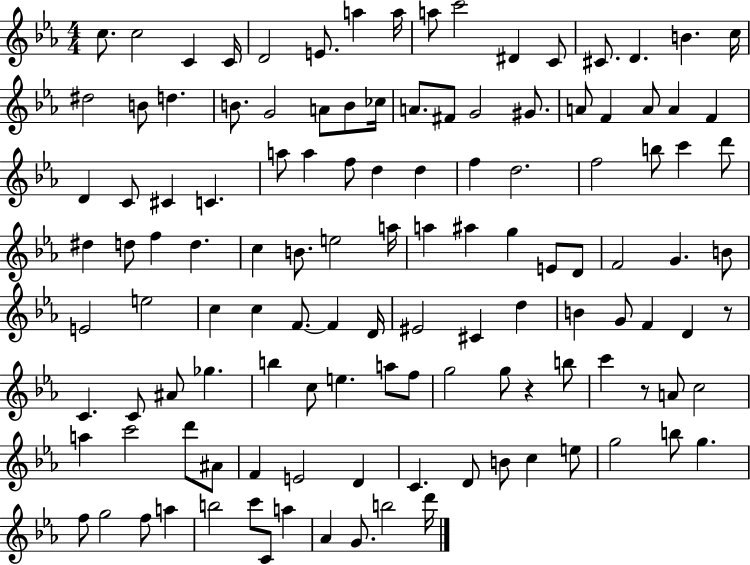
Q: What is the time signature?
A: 4/4